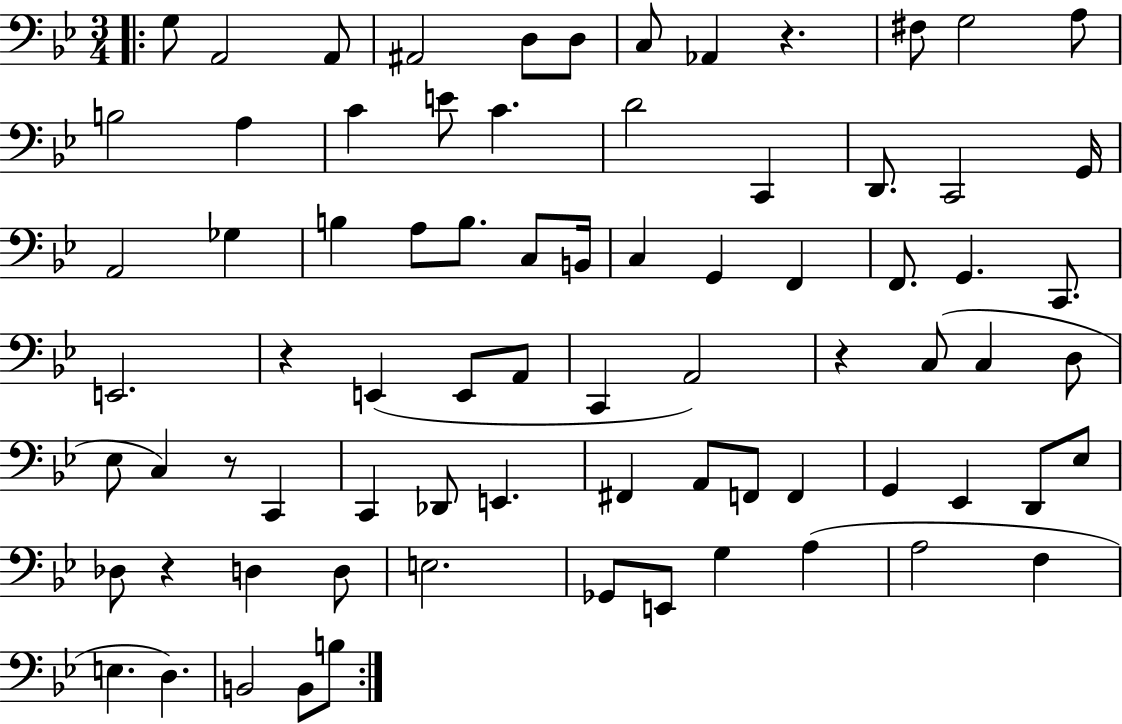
{
  \clef bass
  \numericTimeSignature
  \time 3/4
  \key bes \major
  \repeat volta 2 { \bar ".|:" g8 a,2 a,8 | ais,2 d8 d8 | c8 aes,4 r4. | fis8 g2 a8 | \break b2 a4 | c'4 e'8 c'4. | d'2 c,4 | d,8. c,2 g,16 | \break a,2 ges4 | b4 a8 b8. c8 b,16 | c4 g,4 f,4 | f,8. g,4. c,8. | \break e,2. | r4 e,4( e,8 a,8 | c,4 a,2) | r4 c8( c4 d8 | \break ees8 c4) r8 c,4 | c,4 des,8 e,4. | fis,4 a,8 f,8 f,4 | g,4 ees,4 d,8 ees8 | \break des8 r4 d4 d8 | e2. | ges,8 e,8 g4 a4( | a2 f4 | \break e4. d4.) | b,2 b,8 b8 | }
}